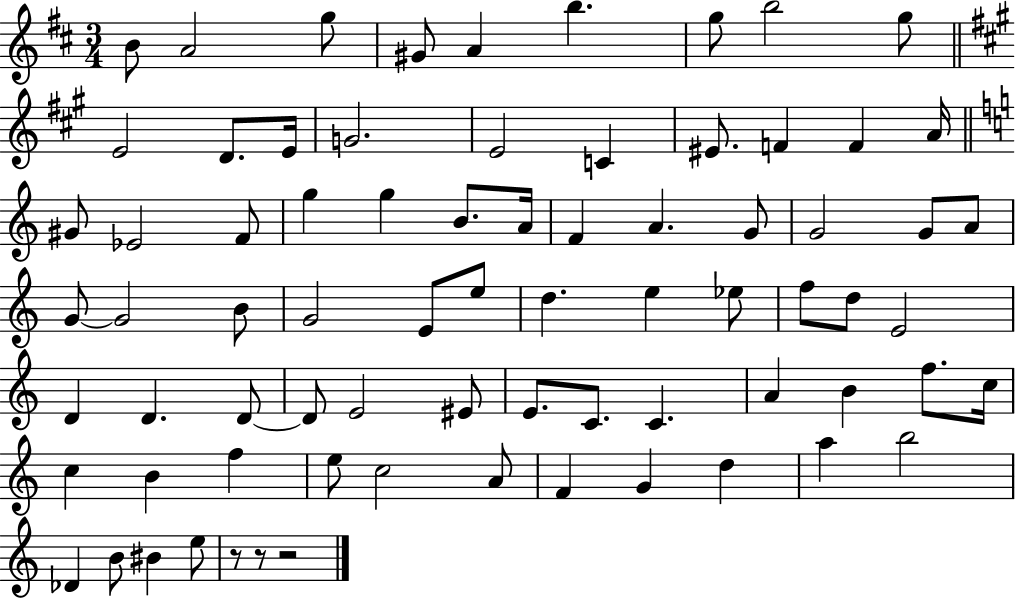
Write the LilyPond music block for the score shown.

{
  \clef treble
  \numericTimeSignature
  \time 3/4
  \key d \major
  b'8 a'2 g''8 | gis'8 a'4 b''4. | g''8 b''2 g''8 | \bar "||" \break \key a \major e'2 d'8. e'16 | g'2. | e'2 c'4 | eis'8. f'4 f'4 a'16 | \break \bar "||" \break \key a \minor gis'8 ees'2 f'8 | g''4 g''4 b'8. a'16 | f'4 a'4. g'8 | g'2 g'8 a'8 | \break g'8~ g'2 b'8 | g'2 e'8 e''8 | d''4. e''4 ees''8 | f''8 d''8 e'2 | \break d'4 d'4. d'8~ | d'8 e'2 eis'8 | e'8. c'8. c'4. | a'4 b'4 f''8. c''16 | \break c''4 b'4 f''4 | e''8 c''2 a'8 | f'4 g'4 d''4 | a''4 b''2 | \break des'4 b'8 bis'4 e''8 | r8 r8 r2 | \bar "|."
}